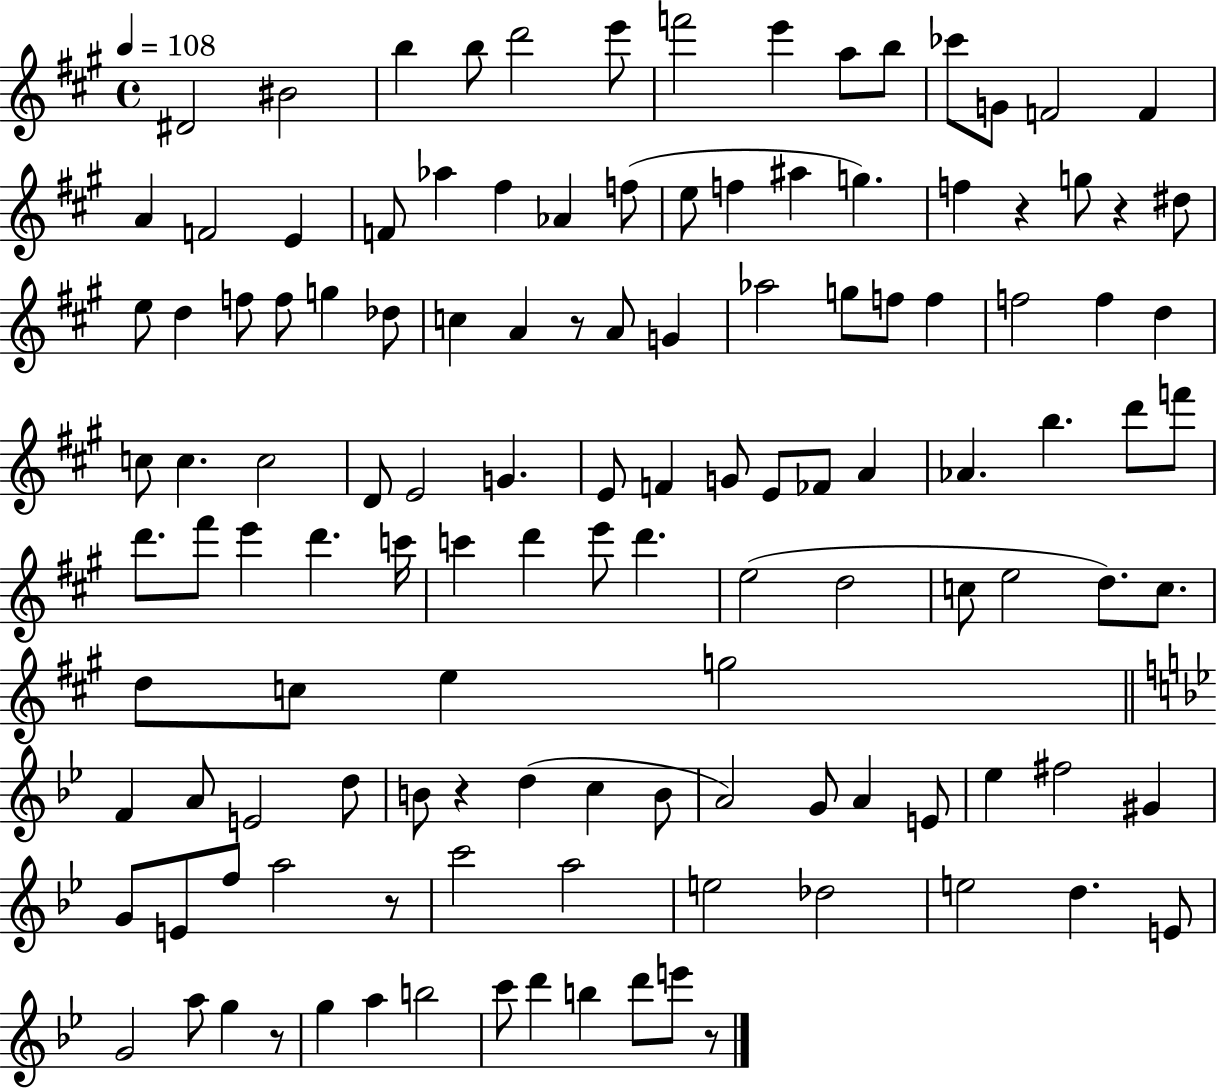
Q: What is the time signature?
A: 4/4